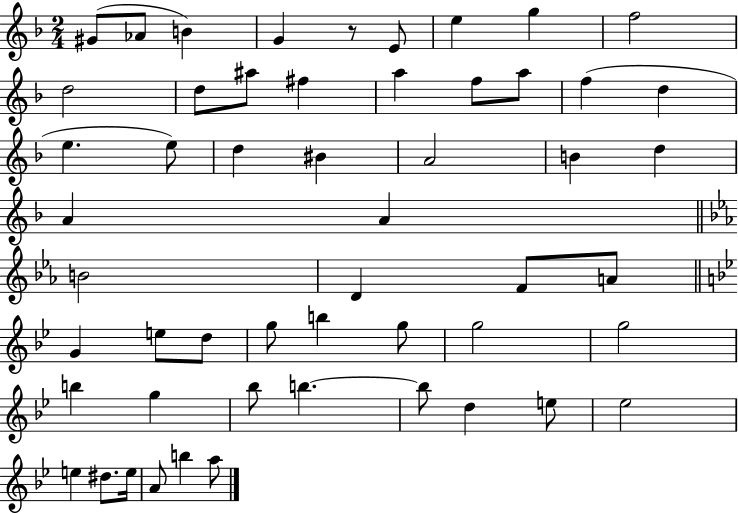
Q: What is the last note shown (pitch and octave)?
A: A5